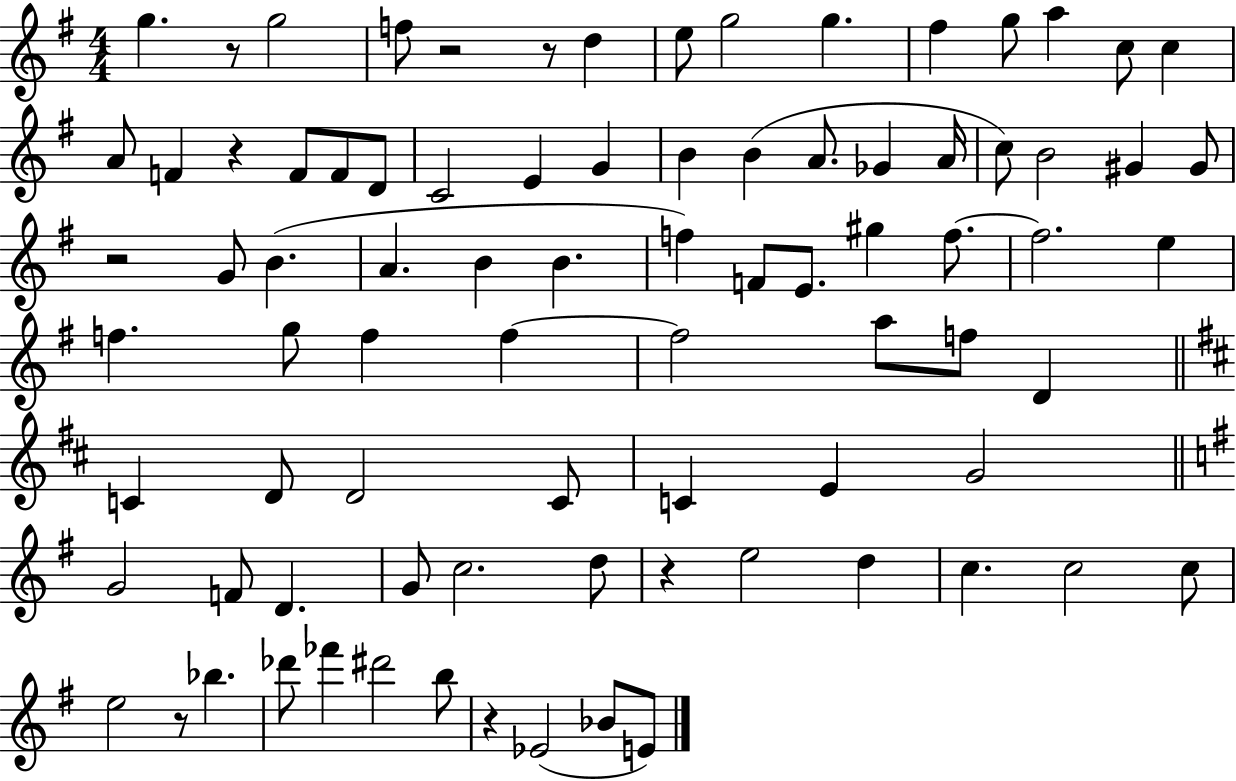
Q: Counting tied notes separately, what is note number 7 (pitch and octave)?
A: G5